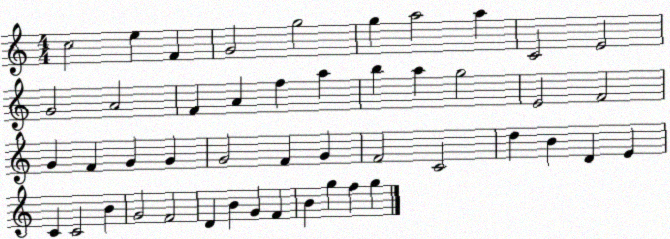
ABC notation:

X:1
T:
M:4/4
L:1/8
K:C
c4 e2 F2 | G4 g4 | g2 a4 a2 | C4 E4 |
G4 A4 | F2 A2 f2 a2 | b2 a2 g4 | E4 F4 |
G2 F2 G2 G2 | G4 F2 G2 | F4 C4 | d2 B2 D2 E2 |
C2 C4 B2 | G4 F4 | D2 B2 G2 F2 | B2 g2 f2 g2 |]